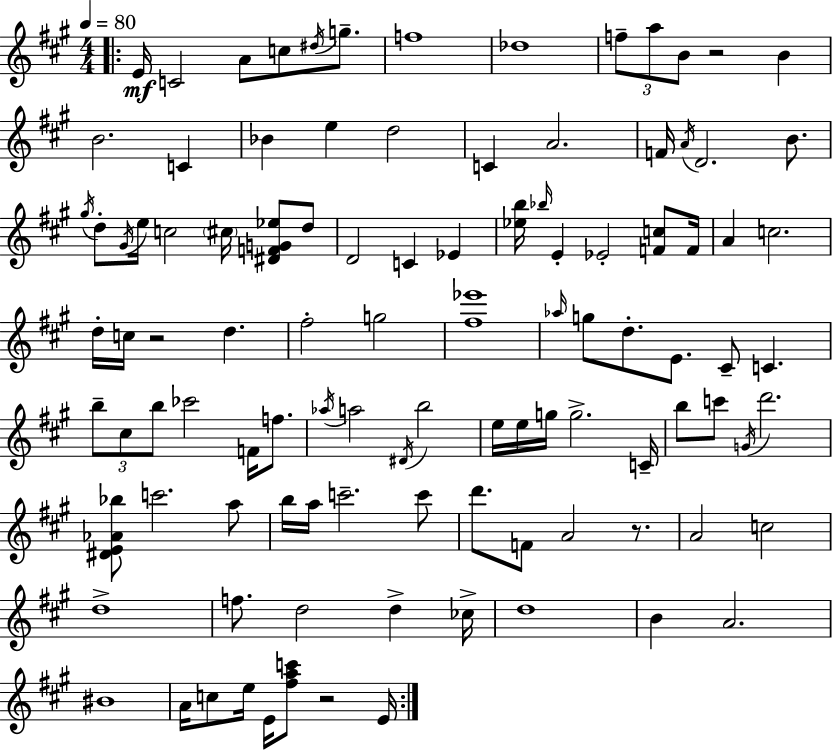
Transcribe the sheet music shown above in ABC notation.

X:1
T:
M:4/4
L:1/8
Q:1/4=80
K:A
|: !mf!E/2 =C4 A =c {/^d/2} !tenuto!=g3/2 | =f8 | _d8 | (3!tenuto!=f a B z4 B2 |
B6 =C2 | _B2 e2 d4 | =C2 A6 | =F/2 {/A/2} D6 B3/2 |
{/g/2} .d {/G/2} e/2 =c4 ^c/2 [^D=F=G_e] =d | D4 =C2 _E2 | [_eb]/2 {_b/2} .=E2 ._E4 [=F=c] =F/2 | A2 =c6 |
.d/2 =c/2 z4 d3 | .f4 =g4 | [f_e']8 | {_a/2} =g .d3/2 E3/2 !tenuto!C =C3 |
(3!tenuto!b c b _c'4 =F/2 =f3/2 | {/_a/2} =a4 {/^D/2} b4 | e/2 e/2 =g/2 !accent!=g6 !tenuto!=C/2 | b =c' {/=G/2} d'6 |
[^DE_A_b] =c'6 =a | b/2 a/2 !tenuto!=c'6 =c' | d'3/2 =F A4 z3/2 | A4 =c4 |
!accent!d8 | =f3/2 d4 !accent!d2 !accent!_c/2 | d8 | B2 A6 |
^B8 | A/2 =c e/2 E/2 [fa=c'] z4 E/2 :|